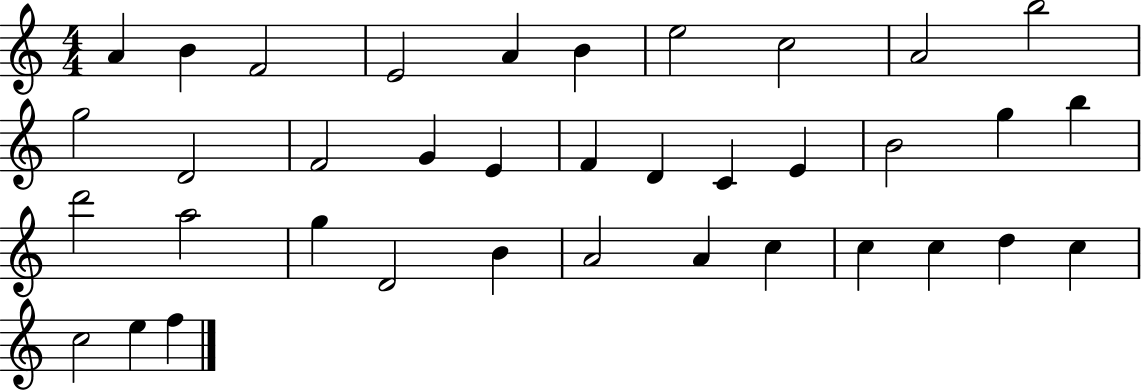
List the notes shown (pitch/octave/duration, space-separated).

A4/q B4/q F4/h E4/h A4/q B4/q E5/h C5/h A4/h B5/h G5/h D4/h F4/h G4/q E4/q F4/q D4/q C4/q E4/q B4/h G5/q B5/q D6/h A5/h G5/q D4/h B4/q A4/h A4/q C5/q C5/q C5/q D5/q C5/q C5/h E5/q F5/q